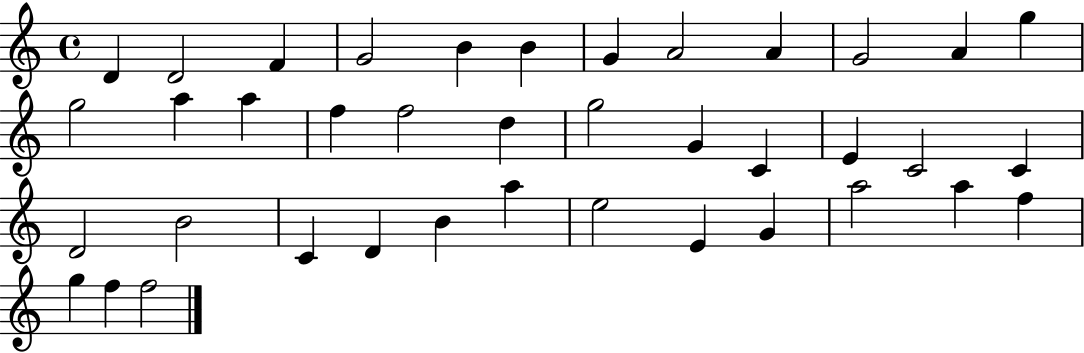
D4/q D4/h F4/q G4/h B4/q B4/q G4/q A4/h A4/q G4/h A4/q G5/q G5/h A5/q A5/q F5/q F5/h D5/q G5/h G4/q C4/q E4/q C4/h C4/q D4/h B4/h C4/q D4/q B4/q A5/q E5/h E4/q G4/q A5/h A5/q F5/q G5/q F5/q F5/h